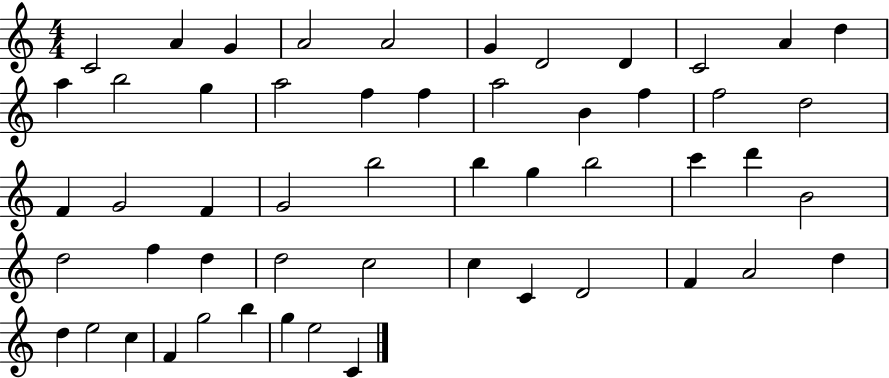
C4/h A4/q G4/q A4/h A4/h G4/q D4/h D4/q C4/h A4/q D5/q A5/q B5/h G5/q A5/h F5/q F5/q A5/h B4/q F5/q F5/h D5/h F4/q G4/h F4/q G4/h B5/h B5/q G5/q B5/h C6/q D6/q B4/h D5/h F5/q D5/q D5/h C5/h C5/q C4/q D4/h F4/q A4/h D5/q D5/q E5/h C5/q F4/q G5/h B5/q G5/q E5/h C4/q